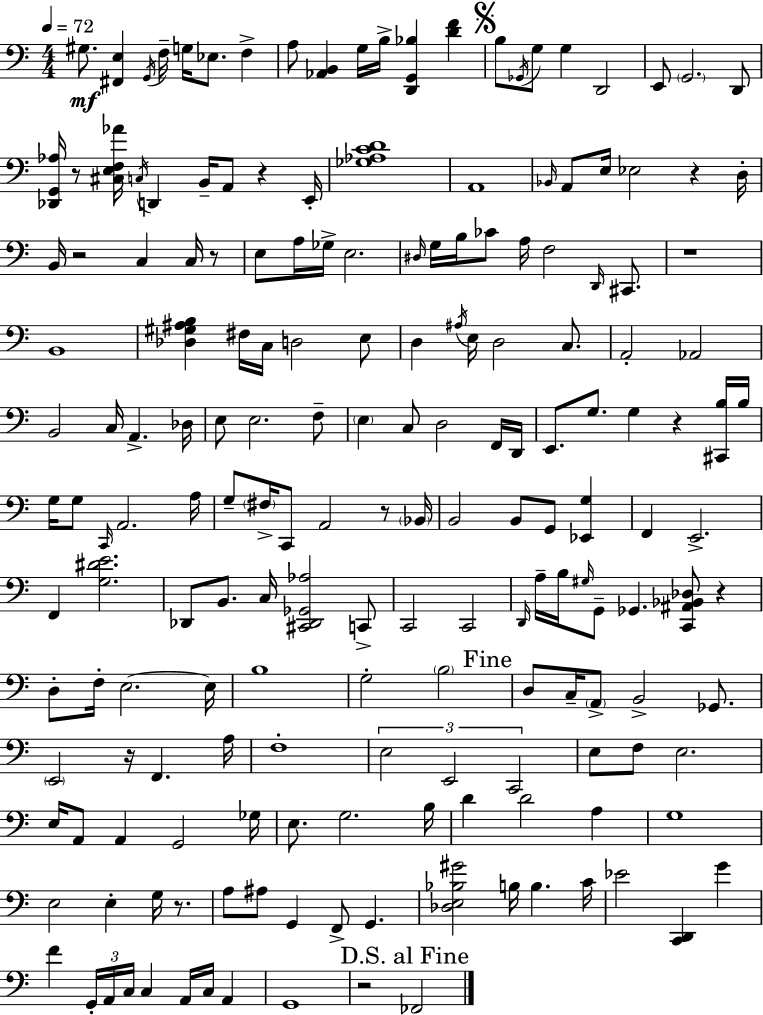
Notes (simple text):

G#3/e. [F#2,E3]/q {G2/s} F3/s G3/s Eb3/e. F3/q A3/e [Ab2,B2]/q G3/s B3/s [D2,G2,Bb3]/q [D4,F4]/q B3/e {Gb2/s} G3/e G3/q D2/h E2/e G2/h. D2/e [Db2,G2,Ab3]/s R/e [C#3,E3,F3,Ab4]/s {C3/s} D2/q B2/s A2/e R/q E2/s [Gb3,Ab3,C4,D4]/w A2/w {Bb2/s} A2/e E3/s Eb3/h R/q D3/s B2/s R/h C3/q C3/s R/e E3/e A3/s Gb3/s E3/h. {D#3/s} G3/s B3/s Cb4/e A3/s F3/h {D2/s} C#2/e. R/w B2/w [Db3,G#3,A#3,B3]/q F#3/s C3/s D3/h E3/e D3/q {A#3/s} E3/s D3/h C3/e. A2/h Ab2/h B2/h C3/s A2/q. Db3/s E3/e E3/h. F3/e E3/q C3/e D3/h F2/s D2/s E2/e. G3/e. G3/q R/q [C#2,B3]/s B3/s G3/s G3/e {C2/s} A2/h. A3/s G3/e F#3/s C2/e A2/h R/e Bb2/s B2/h B2/e G2/e [Eb2,G3]/q F2/q E2/h. F2/q [G3,D#4,E4]/h. Db2/e B2/e. C3/s [C#2,Db2,Gb2,Ab3]/h C2/e C2/h C2/h {D2/s} A3/s B3/s {G#3/s} G2/e Gb2/q. [C2,A#2,Bb2,Db3]/e R/q D3/e F3/s E3/h. E3/s B3/w G3/h B3/h D3/e C3/s A2/e B2/h Gb2/e. E2/h R/s F2/q. A3/s F3/w 3(E3/h E2/h C2/h) E3/e F3/e E3/h. E3/s A2/e A2/q G2/h Gb3/s E3/e. G3/h. B3/s D4/q D4/h A3/q G3/w E3/h E3/q G3/s R/e. A3/e A#3/e G2/q F2/e G2/q. [Db3,E3,Bb3,G#4]/h B3/s B3/q. C4/s Eb4/h [C2,D2]/q G4/q F4/q 3(G2/s A2/s C3/s) C3/q A2/s C3/s A2/q G2/w R/h Fb2/h